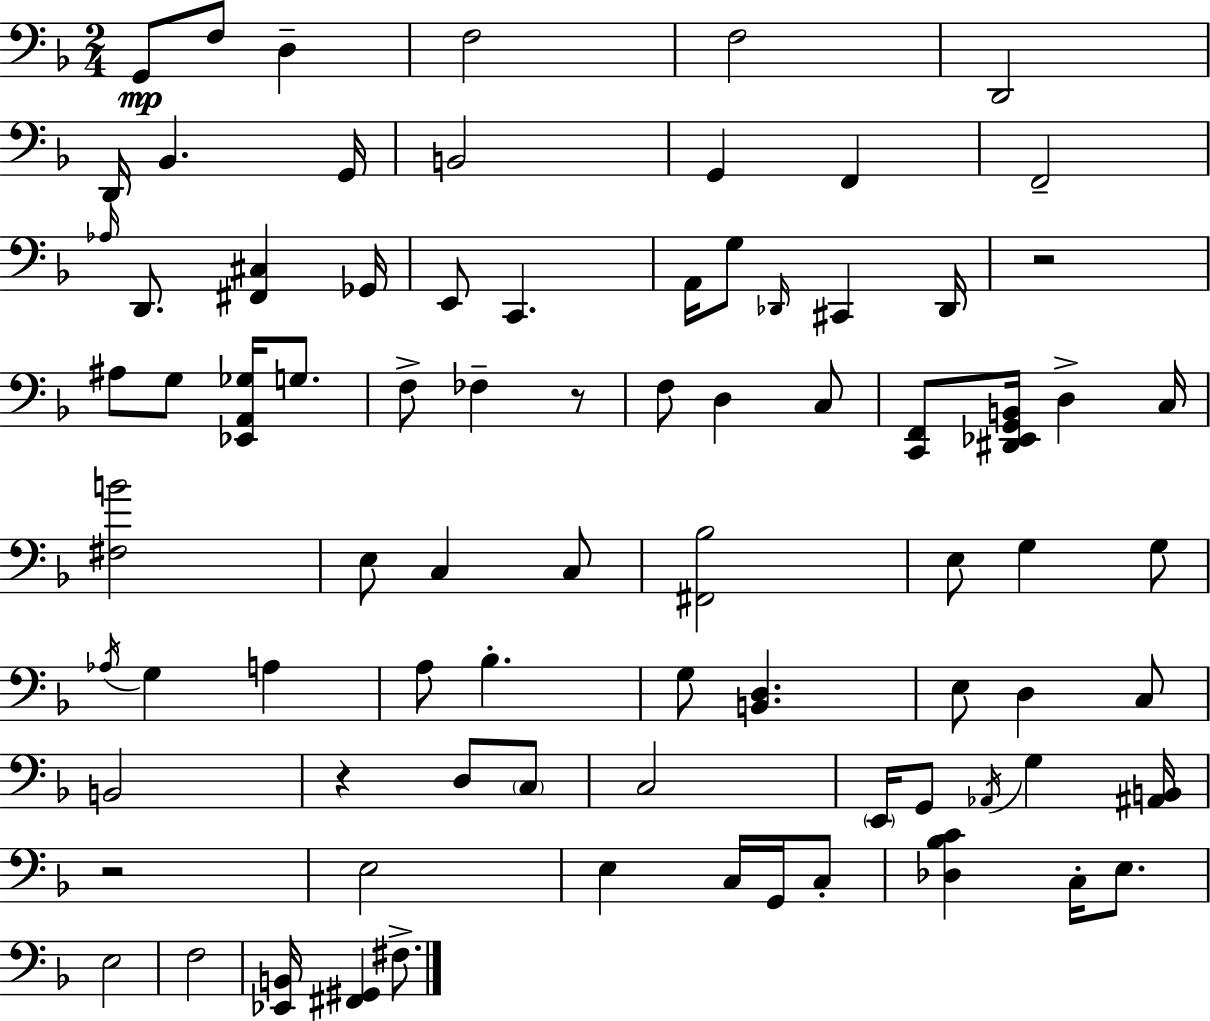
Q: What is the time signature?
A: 2/4